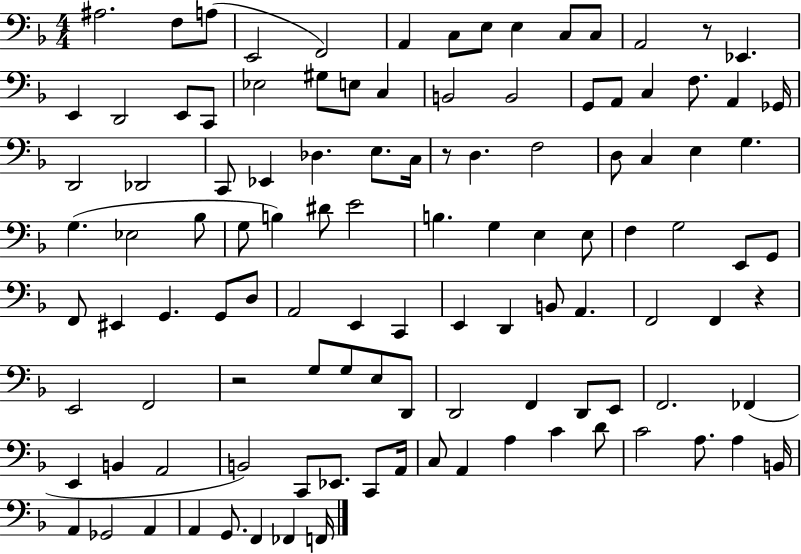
X:1
T:
M:4/4
L:1/8
K:F clef=bass
^A,6 F, (=A, | E,,4 F,,4) | A,,2 C, E, E,2 C, C, | A,,4 z _E,,3 |
E,,2 D,,4 E,, C,, | _E,4 ^G, =E, C,2 | =B,,4 =B,,4 | G,, A,, C,2 F,3/2 A,,2 _G,,/2 |
D,,4 _D,,4 | C,, _E,,2 _D,3 =E,3/2 C,/2 | z D,3 F,4 | D, C,2 E,2 G,3 |
(G,3 _E,4 B, | G, =B,2) ^D E4 | =B,3 G,2 E,2 E, | F,2 G,4 E,, G,, |
F,, ^E,,2 G,,3 G,, D, | A,,4 E,,2 C,,2 | E,,2 D,,2 =B,, A,,3 | F,,4 F,,2 z2 |
E,,4 F,,4 | z4 G, G, E, D,, | D,,4 F,,2 D,, E,, | F,,6 (_F,,2 |
E,,2 =B,,2 A,,4 | =B,,4) C,, _E,,3/2 C,, A,,/2 | C, A,,2 A,2 C2 D | C4 A,3/2 A,2 =B,,/2 |
A,,2 _G,,4 A,,2 | A,,2 G,,3/2 F,,2 _F,,2 =F,,/2 |]